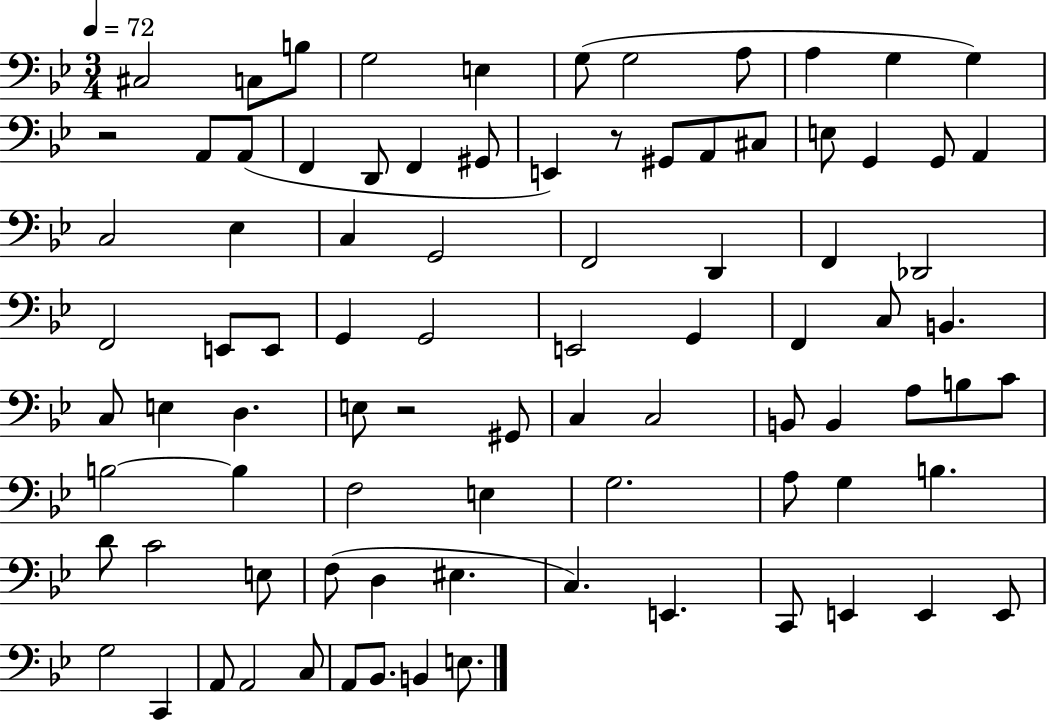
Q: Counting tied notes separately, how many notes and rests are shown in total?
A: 87